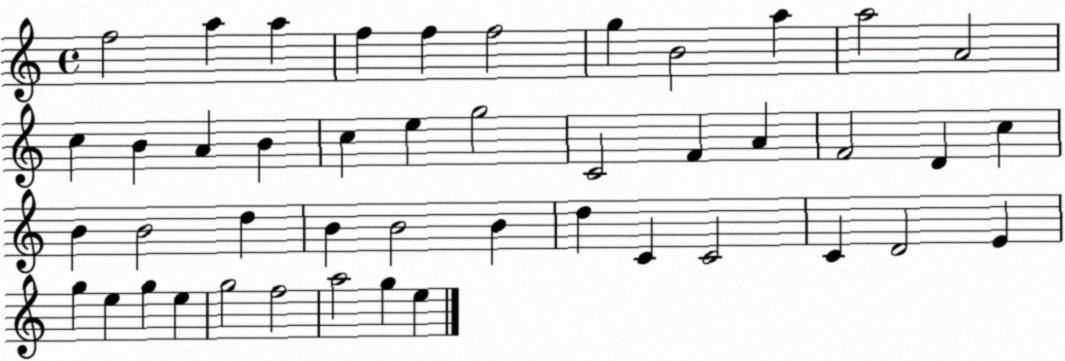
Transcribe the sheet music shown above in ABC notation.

X:1
T:
M:C
L:1/8
K:C
f4 a2 a2 | f2 f2 f4 | g2 B4 a2 | a4 A4 |
c2 B2 A2 B2 | c2 e2 g4 | C4 F2 A2 | F4 D2 c2 |
B2 B4 d2 | B2 B4 B2 | d2 C2 C4 | C2 D4 E2 |
g2 e2 g2 e2 | g4 f4 | a4 g2 e2 |]